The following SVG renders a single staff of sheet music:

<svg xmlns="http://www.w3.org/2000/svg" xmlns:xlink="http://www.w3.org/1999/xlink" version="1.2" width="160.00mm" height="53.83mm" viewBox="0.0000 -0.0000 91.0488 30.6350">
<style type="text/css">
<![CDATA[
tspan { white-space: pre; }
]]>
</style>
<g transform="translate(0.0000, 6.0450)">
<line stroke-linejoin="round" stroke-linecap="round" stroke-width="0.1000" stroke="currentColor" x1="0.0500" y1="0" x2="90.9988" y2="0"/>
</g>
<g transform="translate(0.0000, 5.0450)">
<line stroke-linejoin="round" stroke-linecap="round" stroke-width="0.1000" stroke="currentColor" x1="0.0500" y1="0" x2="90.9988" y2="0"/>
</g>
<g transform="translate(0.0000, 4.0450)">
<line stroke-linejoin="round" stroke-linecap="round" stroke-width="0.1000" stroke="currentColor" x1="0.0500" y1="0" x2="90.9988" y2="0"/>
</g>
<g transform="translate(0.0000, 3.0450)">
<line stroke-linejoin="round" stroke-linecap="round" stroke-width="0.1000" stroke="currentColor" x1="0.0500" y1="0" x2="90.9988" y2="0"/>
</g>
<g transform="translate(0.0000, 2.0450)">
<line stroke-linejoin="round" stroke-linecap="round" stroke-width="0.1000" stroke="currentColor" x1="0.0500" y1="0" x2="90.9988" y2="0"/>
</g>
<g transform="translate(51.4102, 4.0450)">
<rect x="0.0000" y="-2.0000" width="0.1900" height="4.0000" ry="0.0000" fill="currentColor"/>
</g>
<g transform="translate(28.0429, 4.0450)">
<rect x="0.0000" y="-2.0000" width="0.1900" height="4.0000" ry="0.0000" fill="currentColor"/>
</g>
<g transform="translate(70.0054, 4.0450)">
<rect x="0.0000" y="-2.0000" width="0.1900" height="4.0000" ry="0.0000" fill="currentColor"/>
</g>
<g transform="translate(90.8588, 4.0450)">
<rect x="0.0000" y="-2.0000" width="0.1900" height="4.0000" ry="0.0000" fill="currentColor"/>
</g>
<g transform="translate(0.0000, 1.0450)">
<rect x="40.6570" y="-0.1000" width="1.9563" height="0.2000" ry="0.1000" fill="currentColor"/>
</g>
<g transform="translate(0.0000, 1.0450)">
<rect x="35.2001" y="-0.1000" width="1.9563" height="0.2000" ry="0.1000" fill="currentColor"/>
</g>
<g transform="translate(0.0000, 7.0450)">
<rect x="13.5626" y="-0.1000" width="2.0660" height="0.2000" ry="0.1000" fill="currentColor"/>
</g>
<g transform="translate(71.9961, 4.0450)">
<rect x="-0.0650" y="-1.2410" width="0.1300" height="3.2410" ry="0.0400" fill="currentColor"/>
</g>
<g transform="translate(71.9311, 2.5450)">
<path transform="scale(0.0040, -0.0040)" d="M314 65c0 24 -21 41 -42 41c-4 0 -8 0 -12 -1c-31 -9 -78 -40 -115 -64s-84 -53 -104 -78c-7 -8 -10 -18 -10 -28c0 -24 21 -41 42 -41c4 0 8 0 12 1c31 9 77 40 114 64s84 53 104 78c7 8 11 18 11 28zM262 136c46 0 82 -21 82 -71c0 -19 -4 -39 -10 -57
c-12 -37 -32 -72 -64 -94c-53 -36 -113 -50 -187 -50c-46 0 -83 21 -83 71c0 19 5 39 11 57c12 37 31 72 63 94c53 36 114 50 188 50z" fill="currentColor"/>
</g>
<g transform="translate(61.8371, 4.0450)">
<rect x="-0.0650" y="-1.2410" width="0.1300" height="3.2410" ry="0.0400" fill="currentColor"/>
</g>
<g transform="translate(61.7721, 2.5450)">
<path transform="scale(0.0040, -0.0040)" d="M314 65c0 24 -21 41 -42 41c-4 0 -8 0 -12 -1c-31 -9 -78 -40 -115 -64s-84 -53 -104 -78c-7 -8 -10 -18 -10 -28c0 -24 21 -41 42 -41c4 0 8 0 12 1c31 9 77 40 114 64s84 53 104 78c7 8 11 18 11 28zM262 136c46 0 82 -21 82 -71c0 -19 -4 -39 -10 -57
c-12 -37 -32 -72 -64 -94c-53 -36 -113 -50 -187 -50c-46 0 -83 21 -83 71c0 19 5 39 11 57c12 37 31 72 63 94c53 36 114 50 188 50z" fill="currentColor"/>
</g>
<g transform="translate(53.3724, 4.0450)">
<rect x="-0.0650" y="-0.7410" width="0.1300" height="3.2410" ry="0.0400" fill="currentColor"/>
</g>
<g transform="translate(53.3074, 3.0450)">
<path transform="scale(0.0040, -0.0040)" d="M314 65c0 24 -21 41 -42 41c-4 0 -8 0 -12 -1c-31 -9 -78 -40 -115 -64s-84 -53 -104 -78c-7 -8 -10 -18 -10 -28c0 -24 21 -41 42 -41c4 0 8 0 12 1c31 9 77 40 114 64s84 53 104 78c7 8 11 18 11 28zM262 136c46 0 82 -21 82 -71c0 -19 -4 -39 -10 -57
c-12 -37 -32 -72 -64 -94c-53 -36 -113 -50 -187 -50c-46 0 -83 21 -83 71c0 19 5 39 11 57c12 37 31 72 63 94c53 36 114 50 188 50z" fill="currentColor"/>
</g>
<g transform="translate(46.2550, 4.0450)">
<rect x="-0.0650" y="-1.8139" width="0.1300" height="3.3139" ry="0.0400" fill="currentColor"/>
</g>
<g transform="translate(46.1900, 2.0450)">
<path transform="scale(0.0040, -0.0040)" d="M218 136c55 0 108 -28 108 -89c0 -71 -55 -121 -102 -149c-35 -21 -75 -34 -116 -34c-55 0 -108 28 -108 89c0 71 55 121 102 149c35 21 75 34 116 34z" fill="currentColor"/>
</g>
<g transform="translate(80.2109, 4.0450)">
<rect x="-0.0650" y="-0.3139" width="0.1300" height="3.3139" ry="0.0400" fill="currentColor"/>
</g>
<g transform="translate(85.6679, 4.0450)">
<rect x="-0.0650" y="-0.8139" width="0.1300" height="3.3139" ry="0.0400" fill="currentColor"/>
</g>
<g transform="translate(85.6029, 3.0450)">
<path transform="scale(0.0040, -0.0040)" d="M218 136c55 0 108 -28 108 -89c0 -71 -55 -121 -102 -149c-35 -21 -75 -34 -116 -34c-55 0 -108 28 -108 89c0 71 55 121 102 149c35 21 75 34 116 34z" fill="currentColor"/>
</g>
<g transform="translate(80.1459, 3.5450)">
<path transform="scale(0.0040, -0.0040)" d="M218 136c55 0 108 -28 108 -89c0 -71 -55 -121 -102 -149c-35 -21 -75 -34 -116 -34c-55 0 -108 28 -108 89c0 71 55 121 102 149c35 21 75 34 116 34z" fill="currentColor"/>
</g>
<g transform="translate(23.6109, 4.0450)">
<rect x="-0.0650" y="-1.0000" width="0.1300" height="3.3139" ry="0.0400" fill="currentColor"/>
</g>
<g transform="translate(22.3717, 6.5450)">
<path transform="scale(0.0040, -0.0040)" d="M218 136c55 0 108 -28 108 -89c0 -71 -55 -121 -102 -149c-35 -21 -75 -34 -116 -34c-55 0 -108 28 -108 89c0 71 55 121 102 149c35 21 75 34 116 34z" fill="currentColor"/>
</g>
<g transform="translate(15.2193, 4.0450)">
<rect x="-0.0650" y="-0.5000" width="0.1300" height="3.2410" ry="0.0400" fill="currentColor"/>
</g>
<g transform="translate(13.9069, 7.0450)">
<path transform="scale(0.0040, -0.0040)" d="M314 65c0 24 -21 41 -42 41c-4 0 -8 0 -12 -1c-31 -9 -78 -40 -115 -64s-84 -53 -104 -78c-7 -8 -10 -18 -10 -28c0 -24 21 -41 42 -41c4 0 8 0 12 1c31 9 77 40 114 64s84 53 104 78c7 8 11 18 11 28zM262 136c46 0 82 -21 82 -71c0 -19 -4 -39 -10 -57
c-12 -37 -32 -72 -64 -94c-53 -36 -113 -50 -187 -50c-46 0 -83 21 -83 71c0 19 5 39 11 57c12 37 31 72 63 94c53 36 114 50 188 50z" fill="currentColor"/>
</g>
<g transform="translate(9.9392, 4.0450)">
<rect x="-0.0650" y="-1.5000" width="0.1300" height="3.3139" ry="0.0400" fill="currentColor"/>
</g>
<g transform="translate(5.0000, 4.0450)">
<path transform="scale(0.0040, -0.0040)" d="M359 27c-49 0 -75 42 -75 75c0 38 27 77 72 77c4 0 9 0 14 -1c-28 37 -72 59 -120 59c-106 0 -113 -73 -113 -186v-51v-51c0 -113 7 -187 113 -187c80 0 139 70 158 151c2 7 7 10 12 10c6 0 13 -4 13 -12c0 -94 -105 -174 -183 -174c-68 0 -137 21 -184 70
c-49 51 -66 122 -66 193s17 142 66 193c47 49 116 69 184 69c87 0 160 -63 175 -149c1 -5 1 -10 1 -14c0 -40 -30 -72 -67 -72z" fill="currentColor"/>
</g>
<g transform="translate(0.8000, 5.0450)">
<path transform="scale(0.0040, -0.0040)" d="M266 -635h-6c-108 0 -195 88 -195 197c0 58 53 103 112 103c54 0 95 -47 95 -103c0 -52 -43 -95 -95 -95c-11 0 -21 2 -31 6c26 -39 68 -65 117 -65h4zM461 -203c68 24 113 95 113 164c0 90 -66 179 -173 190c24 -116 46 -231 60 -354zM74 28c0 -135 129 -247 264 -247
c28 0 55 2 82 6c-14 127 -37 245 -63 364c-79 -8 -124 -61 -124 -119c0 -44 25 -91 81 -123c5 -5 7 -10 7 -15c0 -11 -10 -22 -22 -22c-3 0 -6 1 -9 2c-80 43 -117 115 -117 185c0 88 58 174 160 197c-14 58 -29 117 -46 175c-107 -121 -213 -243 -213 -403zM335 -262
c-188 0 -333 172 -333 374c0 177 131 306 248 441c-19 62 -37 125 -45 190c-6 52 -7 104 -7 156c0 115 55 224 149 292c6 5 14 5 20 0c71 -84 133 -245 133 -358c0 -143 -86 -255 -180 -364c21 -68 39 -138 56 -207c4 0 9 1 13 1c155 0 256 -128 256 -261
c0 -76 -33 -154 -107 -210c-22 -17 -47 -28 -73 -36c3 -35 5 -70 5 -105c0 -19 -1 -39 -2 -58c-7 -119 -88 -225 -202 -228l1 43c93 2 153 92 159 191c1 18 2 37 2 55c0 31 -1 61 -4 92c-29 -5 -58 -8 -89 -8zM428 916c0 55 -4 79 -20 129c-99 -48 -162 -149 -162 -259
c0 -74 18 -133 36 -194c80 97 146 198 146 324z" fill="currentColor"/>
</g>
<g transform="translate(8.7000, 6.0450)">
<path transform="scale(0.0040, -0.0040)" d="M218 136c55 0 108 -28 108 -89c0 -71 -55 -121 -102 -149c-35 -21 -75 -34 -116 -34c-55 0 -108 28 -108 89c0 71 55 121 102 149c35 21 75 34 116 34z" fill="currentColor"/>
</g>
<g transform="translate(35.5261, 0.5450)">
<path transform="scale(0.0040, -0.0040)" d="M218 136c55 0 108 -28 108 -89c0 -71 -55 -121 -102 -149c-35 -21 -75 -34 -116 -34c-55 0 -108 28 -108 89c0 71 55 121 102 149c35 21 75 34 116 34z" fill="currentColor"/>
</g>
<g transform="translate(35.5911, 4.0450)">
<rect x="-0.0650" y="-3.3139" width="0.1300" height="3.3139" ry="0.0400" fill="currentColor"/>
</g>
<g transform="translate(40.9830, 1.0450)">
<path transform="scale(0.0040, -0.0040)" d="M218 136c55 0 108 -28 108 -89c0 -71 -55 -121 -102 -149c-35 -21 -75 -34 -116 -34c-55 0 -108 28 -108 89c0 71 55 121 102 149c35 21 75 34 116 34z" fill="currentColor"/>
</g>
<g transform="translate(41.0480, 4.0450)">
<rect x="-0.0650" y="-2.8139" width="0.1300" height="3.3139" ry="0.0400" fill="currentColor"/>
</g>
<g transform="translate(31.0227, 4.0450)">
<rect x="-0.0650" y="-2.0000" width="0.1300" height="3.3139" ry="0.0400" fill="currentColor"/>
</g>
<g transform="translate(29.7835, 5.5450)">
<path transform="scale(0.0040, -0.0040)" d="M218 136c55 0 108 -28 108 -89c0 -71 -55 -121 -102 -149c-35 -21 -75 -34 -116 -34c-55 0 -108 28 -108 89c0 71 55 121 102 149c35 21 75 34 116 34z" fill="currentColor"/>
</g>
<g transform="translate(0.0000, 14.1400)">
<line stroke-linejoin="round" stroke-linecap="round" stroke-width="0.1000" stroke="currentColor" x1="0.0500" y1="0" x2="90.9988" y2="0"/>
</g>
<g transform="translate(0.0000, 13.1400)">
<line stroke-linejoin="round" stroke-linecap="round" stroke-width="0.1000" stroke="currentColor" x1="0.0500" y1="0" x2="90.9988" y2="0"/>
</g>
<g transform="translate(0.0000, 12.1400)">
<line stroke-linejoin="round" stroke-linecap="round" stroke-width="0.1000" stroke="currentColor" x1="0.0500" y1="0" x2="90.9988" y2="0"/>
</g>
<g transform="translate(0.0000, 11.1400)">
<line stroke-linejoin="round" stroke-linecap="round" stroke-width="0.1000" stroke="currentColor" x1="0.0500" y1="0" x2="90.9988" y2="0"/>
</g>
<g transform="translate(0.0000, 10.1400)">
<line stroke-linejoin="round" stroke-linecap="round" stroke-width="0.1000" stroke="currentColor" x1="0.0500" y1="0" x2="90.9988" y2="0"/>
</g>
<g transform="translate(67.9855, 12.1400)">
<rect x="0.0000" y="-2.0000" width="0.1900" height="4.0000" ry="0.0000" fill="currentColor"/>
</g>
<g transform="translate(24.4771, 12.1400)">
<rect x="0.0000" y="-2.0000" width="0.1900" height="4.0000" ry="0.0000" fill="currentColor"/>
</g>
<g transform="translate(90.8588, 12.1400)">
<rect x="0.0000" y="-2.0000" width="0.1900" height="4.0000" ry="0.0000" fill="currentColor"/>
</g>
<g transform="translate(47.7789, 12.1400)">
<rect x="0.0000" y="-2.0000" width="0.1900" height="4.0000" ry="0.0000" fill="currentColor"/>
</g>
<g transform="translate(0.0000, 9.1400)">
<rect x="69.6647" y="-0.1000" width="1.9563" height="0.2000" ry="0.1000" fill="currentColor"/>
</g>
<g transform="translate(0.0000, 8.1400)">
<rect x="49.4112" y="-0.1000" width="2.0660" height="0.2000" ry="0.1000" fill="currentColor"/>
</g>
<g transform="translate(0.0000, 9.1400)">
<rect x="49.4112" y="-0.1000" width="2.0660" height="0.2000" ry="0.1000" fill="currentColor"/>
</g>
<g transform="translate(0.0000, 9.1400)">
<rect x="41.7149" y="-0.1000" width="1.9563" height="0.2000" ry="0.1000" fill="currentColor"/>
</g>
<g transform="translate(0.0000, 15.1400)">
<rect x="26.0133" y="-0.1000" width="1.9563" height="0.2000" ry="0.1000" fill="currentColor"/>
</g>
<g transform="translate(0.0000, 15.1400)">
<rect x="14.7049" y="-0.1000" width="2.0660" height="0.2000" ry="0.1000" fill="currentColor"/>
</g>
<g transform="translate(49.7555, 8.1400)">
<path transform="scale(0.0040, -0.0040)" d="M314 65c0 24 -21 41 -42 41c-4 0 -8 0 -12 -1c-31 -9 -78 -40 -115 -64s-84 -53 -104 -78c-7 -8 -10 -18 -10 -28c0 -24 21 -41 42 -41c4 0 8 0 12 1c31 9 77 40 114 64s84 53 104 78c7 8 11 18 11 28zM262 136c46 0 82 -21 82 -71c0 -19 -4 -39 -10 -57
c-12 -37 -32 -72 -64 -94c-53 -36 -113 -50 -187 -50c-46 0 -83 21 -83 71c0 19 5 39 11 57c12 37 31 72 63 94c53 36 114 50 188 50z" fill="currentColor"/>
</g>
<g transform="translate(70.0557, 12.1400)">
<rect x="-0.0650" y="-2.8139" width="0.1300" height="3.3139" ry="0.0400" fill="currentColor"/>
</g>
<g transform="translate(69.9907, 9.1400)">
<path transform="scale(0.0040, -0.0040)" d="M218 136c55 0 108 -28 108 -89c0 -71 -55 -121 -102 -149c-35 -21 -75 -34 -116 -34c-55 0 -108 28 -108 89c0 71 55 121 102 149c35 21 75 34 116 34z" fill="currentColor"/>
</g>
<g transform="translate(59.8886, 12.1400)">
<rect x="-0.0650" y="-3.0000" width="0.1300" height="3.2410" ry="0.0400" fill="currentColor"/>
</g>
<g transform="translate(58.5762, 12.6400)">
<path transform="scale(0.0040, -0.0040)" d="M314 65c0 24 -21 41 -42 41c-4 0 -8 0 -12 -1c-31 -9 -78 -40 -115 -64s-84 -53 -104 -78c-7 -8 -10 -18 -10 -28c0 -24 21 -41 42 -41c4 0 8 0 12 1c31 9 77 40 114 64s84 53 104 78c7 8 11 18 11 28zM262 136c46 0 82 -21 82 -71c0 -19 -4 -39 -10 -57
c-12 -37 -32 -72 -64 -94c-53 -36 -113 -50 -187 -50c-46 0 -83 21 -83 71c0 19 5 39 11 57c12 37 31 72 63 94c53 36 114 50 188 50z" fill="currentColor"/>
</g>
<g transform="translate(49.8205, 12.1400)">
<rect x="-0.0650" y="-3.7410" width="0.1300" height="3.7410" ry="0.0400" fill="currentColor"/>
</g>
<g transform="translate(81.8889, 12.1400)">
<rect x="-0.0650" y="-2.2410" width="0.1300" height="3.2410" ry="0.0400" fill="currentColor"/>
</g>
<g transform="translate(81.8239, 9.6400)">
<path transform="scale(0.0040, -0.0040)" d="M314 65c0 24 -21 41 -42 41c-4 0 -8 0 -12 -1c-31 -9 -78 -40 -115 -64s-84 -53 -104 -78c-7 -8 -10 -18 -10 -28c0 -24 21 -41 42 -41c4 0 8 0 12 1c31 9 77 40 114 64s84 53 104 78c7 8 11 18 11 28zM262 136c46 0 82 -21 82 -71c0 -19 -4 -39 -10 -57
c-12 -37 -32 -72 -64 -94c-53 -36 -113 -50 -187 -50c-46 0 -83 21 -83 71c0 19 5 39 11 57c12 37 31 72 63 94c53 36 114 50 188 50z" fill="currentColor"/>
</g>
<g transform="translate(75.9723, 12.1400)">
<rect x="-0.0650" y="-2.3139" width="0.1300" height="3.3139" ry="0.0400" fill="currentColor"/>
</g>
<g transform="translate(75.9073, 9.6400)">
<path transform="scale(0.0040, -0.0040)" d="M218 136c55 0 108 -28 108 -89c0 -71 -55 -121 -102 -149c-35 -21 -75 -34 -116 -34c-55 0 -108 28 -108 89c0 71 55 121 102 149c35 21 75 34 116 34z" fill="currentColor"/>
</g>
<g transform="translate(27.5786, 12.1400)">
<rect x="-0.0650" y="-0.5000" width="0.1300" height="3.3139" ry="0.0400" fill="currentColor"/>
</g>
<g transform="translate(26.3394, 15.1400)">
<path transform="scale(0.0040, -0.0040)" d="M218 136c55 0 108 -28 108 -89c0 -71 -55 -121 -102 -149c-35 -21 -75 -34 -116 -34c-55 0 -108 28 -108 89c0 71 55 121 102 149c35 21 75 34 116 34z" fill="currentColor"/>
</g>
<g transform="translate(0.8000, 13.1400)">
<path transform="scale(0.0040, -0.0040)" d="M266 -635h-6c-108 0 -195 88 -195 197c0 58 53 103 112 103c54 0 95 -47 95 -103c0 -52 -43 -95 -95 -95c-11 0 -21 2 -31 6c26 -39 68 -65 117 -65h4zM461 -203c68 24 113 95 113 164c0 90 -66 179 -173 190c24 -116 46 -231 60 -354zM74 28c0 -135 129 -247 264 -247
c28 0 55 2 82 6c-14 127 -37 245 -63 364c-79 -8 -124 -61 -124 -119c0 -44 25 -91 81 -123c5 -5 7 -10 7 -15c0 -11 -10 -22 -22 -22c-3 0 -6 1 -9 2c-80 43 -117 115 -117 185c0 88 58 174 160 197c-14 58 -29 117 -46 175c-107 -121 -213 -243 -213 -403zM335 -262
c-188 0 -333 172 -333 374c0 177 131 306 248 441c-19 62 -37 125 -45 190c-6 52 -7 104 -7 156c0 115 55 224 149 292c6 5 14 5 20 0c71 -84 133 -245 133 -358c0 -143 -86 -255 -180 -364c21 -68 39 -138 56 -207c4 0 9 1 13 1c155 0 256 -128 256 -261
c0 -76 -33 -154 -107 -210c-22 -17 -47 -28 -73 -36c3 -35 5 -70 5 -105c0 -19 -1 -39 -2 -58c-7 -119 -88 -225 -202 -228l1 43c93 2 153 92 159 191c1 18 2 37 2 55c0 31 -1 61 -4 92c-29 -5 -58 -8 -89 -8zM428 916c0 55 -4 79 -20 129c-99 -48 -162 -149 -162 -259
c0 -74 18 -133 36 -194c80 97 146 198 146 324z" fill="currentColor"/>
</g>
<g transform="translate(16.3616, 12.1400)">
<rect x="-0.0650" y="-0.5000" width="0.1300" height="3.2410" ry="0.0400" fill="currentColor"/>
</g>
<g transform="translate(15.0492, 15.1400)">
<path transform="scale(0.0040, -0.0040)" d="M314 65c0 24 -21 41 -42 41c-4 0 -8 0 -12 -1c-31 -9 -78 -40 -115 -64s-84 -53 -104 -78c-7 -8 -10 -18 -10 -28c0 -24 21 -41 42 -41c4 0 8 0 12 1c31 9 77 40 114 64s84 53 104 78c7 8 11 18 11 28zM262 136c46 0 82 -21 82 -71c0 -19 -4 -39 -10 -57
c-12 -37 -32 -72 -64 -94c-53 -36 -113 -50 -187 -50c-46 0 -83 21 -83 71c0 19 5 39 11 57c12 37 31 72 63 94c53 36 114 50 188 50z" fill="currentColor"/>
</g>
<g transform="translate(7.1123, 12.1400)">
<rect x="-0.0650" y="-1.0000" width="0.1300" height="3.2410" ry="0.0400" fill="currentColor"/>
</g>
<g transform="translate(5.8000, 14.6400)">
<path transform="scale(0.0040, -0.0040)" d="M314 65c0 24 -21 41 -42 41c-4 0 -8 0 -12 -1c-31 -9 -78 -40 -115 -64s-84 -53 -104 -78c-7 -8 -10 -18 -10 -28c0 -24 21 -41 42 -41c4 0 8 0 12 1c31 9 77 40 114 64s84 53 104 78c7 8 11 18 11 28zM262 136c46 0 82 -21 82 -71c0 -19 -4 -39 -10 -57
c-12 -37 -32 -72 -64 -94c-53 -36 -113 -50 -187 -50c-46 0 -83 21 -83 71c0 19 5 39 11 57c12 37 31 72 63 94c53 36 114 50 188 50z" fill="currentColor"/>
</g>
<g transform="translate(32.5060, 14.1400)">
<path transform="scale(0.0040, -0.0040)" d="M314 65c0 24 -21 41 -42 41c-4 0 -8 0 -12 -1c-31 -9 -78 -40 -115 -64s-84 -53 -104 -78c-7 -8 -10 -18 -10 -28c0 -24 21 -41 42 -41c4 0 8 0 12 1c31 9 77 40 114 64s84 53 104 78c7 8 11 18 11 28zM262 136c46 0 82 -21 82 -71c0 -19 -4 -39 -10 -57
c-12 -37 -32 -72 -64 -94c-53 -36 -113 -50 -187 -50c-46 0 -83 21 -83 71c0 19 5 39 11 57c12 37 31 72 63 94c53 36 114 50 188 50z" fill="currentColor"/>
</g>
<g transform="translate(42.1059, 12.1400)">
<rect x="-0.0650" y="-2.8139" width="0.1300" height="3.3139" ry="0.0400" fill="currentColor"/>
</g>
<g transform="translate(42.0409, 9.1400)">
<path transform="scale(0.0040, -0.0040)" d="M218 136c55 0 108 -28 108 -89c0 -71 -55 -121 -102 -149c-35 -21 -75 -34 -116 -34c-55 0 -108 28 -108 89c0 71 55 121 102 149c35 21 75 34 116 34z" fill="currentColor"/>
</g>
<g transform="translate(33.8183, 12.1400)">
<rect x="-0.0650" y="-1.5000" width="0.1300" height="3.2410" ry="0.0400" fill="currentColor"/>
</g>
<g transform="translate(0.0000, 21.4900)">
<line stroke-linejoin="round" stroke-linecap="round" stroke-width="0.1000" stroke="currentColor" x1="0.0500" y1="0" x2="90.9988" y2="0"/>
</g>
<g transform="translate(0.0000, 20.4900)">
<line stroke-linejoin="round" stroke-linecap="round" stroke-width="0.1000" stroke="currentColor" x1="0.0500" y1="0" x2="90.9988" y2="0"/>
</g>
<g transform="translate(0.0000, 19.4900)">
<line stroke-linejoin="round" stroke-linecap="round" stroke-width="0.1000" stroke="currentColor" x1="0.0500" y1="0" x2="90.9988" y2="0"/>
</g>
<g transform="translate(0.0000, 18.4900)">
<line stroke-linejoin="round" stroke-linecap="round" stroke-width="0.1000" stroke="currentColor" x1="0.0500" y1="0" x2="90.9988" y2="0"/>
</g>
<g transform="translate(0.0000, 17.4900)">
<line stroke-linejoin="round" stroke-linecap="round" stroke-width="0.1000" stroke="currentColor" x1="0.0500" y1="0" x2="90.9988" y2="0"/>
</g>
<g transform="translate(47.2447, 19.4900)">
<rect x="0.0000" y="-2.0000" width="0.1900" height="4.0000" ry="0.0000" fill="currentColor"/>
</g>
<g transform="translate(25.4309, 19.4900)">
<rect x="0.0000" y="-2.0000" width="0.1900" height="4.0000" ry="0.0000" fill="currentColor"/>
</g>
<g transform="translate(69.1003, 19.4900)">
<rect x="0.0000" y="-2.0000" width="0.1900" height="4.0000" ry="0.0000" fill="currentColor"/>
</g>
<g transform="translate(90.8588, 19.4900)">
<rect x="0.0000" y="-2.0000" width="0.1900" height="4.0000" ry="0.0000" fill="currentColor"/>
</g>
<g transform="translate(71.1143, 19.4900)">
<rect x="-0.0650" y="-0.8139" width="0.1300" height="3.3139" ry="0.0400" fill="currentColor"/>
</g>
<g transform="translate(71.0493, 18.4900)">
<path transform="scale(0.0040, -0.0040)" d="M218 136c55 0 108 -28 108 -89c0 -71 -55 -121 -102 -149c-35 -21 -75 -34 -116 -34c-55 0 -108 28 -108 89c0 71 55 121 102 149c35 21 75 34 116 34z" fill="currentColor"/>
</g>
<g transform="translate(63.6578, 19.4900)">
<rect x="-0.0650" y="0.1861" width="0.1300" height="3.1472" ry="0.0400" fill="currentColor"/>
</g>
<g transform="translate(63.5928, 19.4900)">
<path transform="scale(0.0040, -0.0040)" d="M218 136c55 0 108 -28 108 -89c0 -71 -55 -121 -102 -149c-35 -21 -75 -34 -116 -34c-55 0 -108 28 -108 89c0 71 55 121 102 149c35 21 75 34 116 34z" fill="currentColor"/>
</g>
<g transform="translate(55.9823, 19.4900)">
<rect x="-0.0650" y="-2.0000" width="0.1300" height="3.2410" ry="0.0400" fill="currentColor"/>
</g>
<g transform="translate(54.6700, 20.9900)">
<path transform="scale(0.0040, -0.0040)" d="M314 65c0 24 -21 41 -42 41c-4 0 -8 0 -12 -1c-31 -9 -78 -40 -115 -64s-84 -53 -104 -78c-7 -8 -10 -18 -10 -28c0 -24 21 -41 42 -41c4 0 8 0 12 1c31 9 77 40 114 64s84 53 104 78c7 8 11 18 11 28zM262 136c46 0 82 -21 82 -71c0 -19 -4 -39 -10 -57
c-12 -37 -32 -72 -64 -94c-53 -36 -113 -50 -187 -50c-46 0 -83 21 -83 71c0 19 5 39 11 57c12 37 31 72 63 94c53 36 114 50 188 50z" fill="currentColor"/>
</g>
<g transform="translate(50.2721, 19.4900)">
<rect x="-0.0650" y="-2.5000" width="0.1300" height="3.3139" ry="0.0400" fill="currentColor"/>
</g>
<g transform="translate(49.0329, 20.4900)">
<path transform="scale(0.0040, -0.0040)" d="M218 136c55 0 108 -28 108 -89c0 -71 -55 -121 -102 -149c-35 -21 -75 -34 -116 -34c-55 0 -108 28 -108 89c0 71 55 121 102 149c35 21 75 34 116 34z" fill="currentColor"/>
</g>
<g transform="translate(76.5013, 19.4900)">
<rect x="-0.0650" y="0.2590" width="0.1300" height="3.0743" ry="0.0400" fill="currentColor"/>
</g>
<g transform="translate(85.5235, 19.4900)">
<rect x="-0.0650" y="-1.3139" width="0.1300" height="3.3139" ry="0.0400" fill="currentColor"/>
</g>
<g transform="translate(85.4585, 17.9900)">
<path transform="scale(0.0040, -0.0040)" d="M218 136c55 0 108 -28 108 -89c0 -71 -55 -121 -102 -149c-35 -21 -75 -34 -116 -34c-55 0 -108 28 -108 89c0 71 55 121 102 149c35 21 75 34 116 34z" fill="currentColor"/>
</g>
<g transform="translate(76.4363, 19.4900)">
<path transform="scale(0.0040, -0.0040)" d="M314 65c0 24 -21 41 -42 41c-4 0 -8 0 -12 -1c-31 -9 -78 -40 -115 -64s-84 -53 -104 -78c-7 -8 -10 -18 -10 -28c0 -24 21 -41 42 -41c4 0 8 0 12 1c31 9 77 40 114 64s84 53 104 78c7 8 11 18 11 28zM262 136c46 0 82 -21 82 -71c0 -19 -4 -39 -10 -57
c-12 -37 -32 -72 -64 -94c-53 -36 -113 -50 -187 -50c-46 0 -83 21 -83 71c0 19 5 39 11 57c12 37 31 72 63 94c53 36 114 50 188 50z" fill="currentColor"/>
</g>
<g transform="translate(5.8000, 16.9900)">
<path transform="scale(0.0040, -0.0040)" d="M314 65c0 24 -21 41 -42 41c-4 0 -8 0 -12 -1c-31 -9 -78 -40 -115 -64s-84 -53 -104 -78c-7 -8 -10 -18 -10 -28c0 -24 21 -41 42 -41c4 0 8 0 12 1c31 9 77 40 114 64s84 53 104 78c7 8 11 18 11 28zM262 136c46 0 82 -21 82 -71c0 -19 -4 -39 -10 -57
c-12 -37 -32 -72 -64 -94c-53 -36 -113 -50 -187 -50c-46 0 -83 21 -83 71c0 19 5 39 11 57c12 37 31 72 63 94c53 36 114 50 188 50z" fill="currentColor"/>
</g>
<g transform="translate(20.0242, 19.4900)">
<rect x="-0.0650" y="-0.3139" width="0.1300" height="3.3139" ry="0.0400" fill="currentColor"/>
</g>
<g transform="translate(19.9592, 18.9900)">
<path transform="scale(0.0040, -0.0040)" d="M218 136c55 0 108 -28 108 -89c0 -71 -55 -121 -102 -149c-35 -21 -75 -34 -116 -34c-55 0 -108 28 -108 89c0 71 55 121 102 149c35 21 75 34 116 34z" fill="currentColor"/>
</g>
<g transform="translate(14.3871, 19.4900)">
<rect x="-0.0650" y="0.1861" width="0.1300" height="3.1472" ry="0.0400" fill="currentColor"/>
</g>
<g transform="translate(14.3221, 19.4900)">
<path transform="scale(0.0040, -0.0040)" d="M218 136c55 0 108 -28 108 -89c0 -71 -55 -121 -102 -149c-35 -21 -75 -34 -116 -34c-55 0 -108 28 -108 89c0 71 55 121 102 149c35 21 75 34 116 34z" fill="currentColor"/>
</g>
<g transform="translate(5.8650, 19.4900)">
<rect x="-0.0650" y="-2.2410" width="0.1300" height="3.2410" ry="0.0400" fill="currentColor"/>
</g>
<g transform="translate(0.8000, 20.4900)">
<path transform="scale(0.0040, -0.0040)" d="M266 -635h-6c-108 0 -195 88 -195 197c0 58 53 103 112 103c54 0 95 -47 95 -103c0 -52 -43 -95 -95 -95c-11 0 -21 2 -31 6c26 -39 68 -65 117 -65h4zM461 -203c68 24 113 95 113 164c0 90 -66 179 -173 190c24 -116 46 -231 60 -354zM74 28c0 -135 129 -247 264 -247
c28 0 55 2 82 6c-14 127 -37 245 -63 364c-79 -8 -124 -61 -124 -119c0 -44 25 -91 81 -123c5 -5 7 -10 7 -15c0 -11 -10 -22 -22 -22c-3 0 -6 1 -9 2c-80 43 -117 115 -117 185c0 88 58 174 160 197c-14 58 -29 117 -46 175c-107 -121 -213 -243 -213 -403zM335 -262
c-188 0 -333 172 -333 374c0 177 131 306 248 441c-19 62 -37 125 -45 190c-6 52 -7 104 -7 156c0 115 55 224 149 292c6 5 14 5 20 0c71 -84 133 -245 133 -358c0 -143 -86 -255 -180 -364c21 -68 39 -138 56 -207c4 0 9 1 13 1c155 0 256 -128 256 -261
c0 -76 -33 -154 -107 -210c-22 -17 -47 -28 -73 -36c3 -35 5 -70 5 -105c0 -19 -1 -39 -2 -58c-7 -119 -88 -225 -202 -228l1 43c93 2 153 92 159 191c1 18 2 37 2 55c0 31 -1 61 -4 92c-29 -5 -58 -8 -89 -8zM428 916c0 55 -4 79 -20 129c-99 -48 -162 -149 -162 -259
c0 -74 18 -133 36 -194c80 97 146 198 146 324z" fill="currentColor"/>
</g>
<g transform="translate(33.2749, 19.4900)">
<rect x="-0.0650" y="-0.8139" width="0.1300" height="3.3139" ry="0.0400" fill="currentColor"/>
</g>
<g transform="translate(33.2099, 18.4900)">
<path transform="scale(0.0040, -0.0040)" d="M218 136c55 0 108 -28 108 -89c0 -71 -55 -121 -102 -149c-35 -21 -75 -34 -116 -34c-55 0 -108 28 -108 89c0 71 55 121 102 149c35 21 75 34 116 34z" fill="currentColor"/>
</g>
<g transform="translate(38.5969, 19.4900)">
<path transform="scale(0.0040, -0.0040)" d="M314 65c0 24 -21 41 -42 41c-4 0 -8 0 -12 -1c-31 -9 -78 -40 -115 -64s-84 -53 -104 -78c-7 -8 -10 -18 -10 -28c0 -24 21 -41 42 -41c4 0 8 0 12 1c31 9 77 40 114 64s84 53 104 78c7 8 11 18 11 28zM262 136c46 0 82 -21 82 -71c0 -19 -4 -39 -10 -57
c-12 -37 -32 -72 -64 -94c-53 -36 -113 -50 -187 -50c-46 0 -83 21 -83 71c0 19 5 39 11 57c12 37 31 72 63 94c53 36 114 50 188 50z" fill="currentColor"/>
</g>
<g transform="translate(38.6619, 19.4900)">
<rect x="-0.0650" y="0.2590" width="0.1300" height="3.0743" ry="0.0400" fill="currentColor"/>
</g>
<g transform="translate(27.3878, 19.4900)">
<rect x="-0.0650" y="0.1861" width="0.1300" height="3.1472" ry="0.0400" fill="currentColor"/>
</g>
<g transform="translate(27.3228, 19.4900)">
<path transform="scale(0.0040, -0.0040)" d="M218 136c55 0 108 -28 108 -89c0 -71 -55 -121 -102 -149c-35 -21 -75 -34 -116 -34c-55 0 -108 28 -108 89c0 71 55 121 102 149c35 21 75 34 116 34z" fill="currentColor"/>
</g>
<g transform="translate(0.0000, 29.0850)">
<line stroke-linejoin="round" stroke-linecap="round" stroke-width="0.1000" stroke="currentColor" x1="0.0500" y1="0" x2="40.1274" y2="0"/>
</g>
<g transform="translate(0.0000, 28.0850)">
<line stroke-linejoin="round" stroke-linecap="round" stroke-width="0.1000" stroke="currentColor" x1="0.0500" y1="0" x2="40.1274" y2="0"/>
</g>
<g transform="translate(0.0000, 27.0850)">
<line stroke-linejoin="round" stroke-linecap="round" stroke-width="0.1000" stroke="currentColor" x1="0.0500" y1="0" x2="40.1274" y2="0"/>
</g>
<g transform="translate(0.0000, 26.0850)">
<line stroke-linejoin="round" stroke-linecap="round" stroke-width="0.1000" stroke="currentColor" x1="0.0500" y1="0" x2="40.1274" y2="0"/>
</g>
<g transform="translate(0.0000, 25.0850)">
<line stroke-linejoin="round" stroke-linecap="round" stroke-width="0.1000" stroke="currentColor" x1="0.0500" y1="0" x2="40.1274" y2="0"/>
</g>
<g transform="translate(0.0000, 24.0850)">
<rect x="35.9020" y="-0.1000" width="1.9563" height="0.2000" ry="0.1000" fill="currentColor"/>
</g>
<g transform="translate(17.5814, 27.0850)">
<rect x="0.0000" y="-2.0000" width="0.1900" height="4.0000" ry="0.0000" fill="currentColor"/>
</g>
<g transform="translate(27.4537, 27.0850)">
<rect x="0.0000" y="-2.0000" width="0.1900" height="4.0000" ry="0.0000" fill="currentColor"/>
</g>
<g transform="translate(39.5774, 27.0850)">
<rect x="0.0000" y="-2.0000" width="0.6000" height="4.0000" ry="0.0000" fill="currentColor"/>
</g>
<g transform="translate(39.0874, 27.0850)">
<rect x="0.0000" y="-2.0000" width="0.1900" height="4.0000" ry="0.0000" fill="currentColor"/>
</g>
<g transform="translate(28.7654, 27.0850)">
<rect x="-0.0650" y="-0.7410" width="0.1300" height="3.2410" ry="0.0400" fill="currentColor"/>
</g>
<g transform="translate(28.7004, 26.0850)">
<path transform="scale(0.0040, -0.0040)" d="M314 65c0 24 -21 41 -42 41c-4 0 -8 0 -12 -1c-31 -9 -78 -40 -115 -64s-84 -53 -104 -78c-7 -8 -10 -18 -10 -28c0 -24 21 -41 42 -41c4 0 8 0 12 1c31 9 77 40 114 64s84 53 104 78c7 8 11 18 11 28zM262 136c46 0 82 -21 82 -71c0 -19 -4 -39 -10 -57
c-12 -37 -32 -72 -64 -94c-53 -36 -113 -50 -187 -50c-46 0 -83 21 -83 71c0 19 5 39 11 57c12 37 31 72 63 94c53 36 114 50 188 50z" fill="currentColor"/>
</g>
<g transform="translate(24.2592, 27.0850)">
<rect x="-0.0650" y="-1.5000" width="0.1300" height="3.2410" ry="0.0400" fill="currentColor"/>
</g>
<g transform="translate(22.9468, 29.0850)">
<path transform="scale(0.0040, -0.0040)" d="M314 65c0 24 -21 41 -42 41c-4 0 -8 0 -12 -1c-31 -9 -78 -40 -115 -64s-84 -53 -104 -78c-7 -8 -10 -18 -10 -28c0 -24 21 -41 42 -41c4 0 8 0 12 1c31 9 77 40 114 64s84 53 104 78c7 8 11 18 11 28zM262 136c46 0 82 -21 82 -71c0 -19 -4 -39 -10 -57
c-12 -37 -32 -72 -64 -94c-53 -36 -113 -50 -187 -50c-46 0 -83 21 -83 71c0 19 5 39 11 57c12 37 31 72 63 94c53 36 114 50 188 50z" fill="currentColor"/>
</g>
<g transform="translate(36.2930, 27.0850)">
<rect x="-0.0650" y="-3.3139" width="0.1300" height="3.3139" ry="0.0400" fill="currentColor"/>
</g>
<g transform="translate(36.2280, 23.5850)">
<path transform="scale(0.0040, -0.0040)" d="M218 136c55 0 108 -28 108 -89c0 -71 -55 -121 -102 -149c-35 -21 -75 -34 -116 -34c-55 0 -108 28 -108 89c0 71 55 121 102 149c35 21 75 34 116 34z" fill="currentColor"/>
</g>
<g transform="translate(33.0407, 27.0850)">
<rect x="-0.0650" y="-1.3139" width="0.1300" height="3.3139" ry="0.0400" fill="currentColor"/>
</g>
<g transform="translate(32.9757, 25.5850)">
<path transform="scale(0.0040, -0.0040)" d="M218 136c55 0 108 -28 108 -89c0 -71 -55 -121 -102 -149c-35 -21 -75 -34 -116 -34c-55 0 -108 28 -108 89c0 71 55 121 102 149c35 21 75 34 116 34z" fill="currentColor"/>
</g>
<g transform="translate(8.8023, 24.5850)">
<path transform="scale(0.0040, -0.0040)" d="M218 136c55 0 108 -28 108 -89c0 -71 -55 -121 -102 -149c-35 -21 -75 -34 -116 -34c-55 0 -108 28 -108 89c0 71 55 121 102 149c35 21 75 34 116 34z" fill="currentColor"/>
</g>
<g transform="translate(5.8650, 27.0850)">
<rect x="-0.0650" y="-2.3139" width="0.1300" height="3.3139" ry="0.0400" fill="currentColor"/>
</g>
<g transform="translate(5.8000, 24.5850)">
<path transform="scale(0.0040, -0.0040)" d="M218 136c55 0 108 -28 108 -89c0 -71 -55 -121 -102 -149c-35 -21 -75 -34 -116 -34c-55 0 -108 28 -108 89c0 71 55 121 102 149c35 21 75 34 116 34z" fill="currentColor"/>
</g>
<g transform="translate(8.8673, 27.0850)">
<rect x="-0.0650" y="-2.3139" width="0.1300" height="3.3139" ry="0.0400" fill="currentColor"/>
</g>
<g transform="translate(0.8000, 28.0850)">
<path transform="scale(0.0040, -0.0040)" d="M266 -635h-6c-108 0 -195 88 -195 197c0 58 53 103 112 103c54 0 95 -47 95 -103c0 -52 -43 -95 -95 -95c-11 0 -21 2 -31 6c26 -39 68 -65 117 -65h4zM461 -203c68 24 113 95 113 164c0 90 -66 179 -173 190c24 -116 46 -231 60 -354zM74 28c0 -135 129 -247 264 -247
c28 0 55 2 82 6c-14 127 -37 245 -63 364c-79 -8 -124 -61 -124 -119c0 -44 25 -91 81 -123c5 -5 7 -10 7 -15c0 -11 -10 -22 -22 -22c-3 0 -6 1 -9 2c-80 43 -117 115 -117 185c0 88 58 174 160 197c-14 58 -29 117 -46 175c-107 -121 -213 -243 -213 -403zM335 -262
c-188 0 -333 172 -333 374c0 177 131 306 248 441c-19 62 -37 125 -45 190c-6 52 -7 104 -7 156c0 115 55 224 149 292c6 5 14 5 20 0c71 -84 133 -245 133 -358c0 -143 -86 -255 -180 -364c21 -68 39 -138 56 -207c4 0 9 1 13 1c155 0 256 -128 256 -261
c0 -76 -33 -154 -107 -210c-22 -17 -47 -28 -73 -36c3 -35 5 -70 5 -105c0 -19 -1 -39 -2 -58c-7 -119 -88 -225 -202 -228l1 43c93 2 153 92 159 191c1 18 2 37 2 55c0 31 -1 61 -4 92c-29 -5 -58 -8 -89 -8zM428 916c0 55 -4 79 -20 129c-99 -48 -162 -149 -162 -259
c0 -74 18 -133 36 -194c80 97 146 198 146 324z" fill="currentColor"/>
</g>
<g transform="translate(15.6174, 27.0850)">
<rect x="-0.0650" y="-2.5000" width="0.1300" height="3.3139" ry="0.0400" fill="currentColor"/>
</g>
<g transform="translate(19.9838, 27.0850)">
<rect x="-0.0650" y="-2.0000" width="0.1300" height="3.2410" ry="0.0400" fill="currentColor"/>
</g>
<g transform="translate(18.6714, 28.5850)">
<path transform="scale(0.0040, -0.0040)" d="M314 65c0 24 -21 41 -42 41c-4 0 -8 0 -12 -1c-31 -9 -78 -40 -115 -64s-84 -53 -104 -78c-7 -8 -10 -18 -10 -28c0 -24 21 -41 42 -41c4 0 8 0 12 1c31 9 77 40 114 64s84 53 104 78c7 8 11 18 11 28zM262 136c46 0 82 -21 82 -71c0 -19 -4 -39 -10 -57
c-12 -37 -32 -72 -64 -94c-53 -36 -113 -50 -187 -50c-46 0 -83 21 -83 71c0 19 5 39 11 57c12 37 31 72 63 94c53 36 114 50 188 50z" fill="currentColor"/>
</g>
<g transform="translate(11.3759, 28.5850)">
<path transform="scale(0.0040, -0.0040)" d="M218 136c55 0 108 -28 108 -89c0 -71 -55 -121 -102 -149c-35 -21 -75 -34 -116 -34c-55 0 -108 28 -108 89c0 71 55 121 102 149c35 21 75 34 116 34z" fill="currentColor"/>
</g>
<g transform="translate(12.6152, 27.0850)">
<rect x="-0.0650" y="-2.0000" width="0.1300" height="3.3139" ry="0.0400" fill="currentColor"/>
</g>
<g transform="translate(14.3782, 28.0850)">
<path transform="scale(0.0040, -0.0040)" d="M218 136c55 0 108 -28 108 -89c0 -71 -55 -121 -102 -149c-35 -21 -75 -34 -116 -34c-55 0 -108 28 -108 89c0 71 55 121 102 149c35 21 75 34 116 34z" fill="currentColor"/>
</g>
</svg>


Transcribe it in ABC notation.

X:1
T:
M:C
L:1/8
K:C
E2 C4 D2 | F2 b2 a2 f2 | d4 e4 | e4 c2 d2 |
D4 C4 | C2 E4 a2 | c'4 A4 | a2 g2 g4 |
g4 B2 c2 | B2 d2 B4 | G2 F4 B2 | d2 B4 e2 |
g2 g2 F2 G2 | F4 E4 | d4 e2 b2 |]